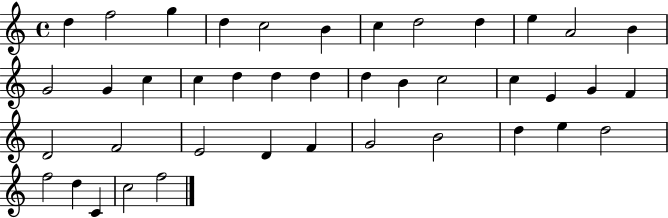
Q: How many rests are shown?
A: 0